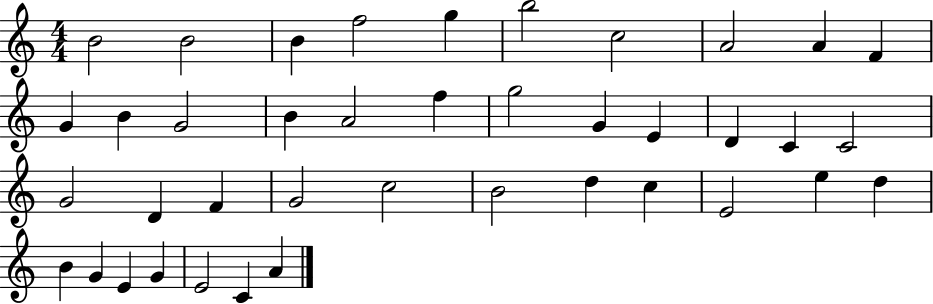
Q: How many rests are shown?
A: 0